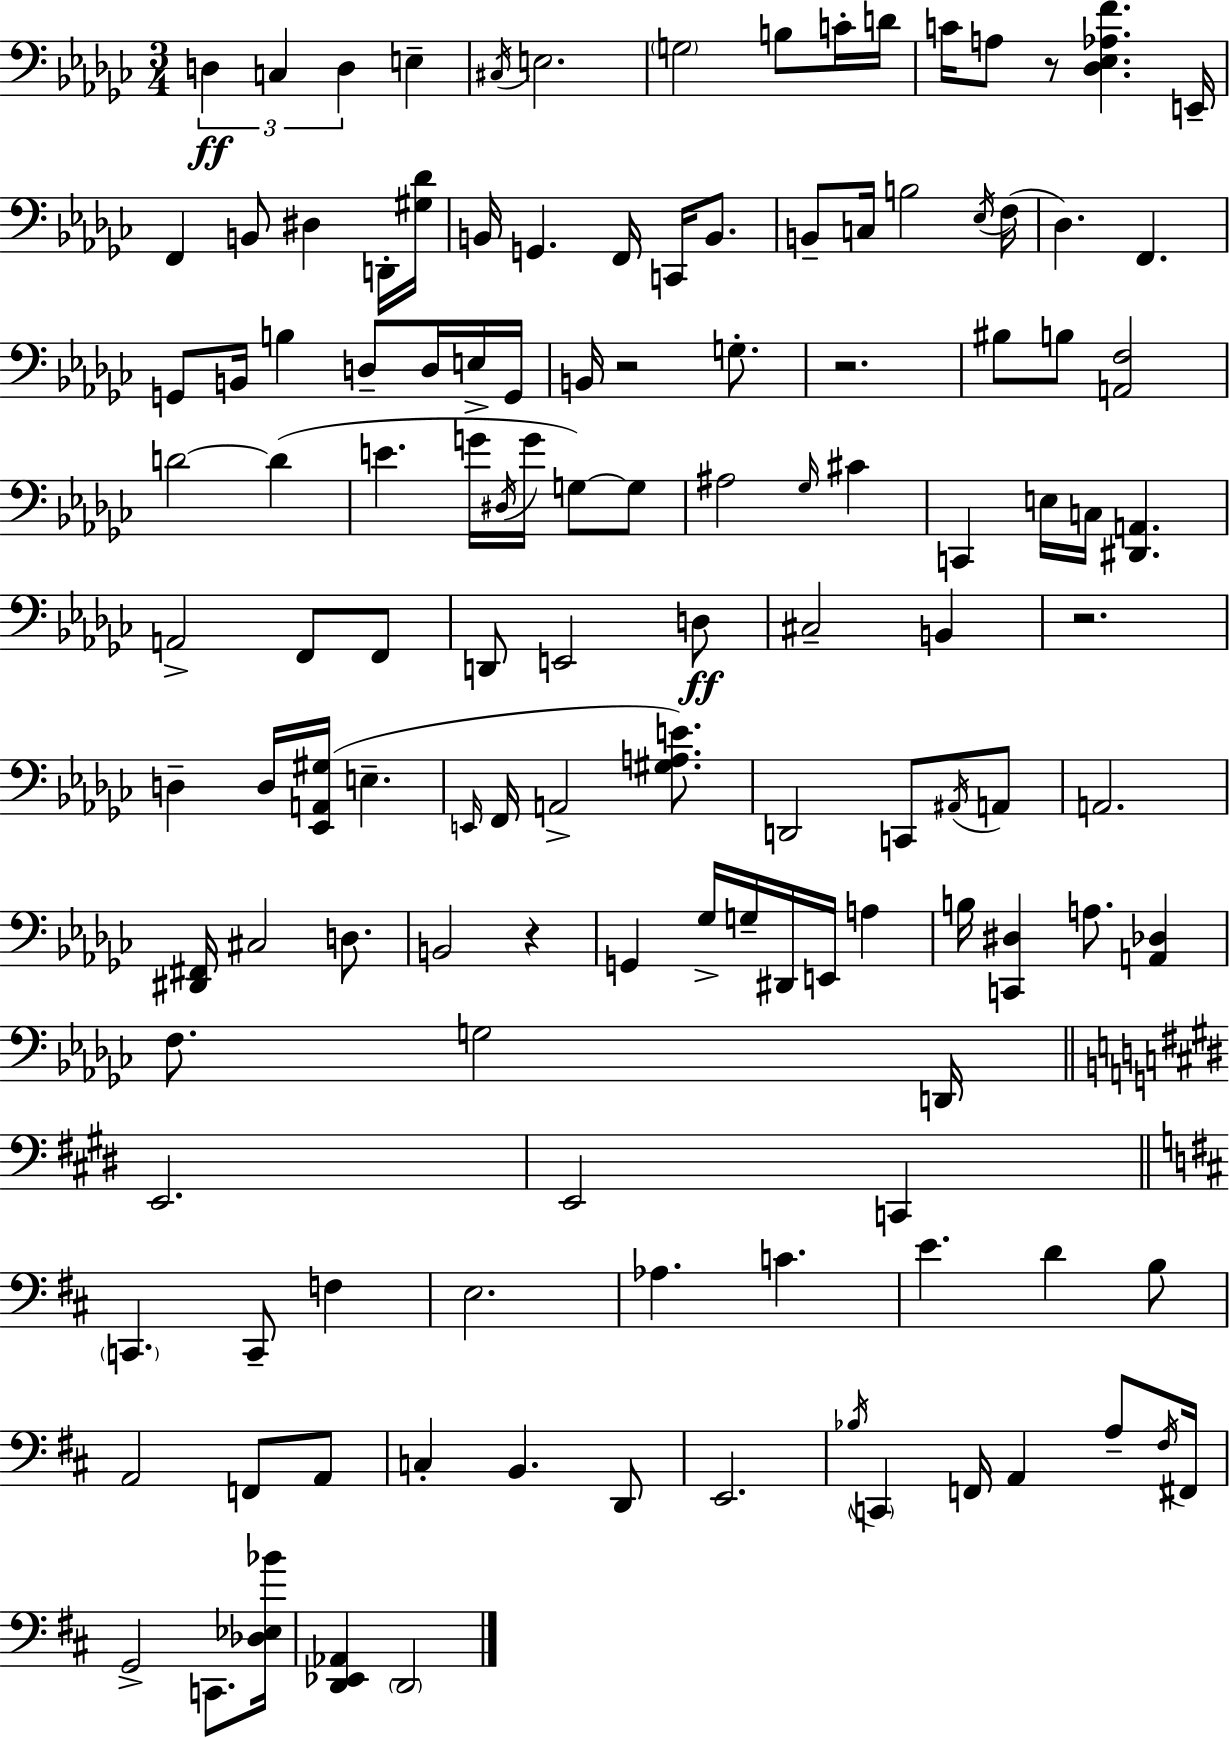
X:1
T:
M:3/4
L:1/8
K:Ebm clef=bass
(3!ff!=D,2 =C,2 =D,2 !tenuto!=E,2 | {/^C,/2} =E,6 | =G,4 =B, .=C/2 =D/2 | =C/2 =A, z [D,E,_A,F]3 !tenuto!=E,,/2 |
F,,2 =B,, ^D,2 .=D,,/2 [^G,_D]/2 | =B,,/2 =G,,3 F,,/2 =C,,/2 =B,,3/2 | !tenuto!=B,, =C,/2 =B,4 {/E,/2} (F,/2 | D,3) F,,3 |
=G,, =B,,/2 =B,2 !tenuto!=D, =D,/2 !accent!=E,/2 =G,,/2 | =B,,/2 z4 .=G,3/2 | z6 | ^B, =B, [=A,,F,]4 |
=D4- (=D2 | =E3 =G/2 {/^D,/2} =G/2 =G,-) =G, | ^A,4 {G,/2} ^C2 | =C,,2 =E,/2 =C,/2 [^D,,=A,,]3 |
!accent!=A,,4 F,, F,, | =D,, =E,,4 !ff!=D, | !tenuto!^C,4 =B,,2 | z6 |
!tenuto!=D,2 =D,/2 ([E,,=A,,^G,]/2 !tenuto!=E,3 | {=E,,/2} F,,/2 !accent!=A,,4 [^G,=A,=E]3/2) | =D,,4 =C,, {/^A,,/2} =A,, | =A,,6 |
[^D,,^F,,]/2 ^C,4 =D,3/2 | =B,,4 z2 | =G,,2 !accent!_G,/2 !tenuto!=G,/2 ^D,,/2 =E,,/2 =A,2 | =B,/2 [=C,,^D,]2 =A,3/2 [=A,,_D,]2 |
F,3/2 =G,4 =D,,/2 ||
K:E clef=bass
E,,6 | E,,4 =C,,2 ||
K:Bm clef=bass
=C,,3 !tenuto!=C,, =F,2 | E,6 | _A,3 =C3 | E3 D2 B, |
A,,4 =F,, A,, | .=C,2 B,,3 D,, | E,,6 | {/_B,/2} =C,,2 =F,,/2 A,,2 !tenuto!A, {/^F,/2} ^F,,/2 |
!accent!G,,4 =C,,3/2 [_D,_E,_B]/2 | [D,,_E,,_A,,]2 D,,4 |]